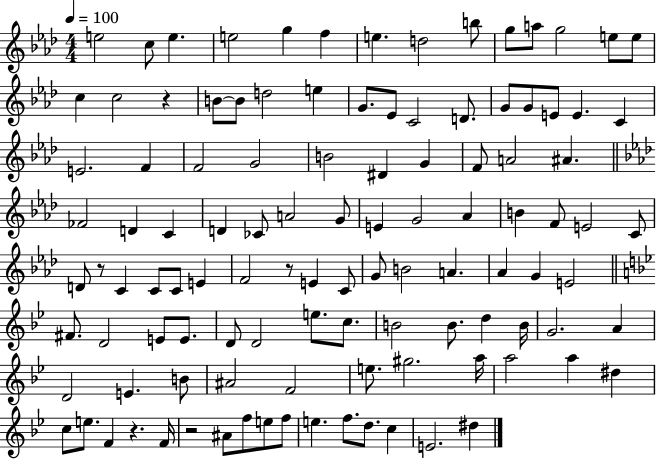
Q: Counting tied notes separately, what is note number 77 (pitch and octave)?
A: B4